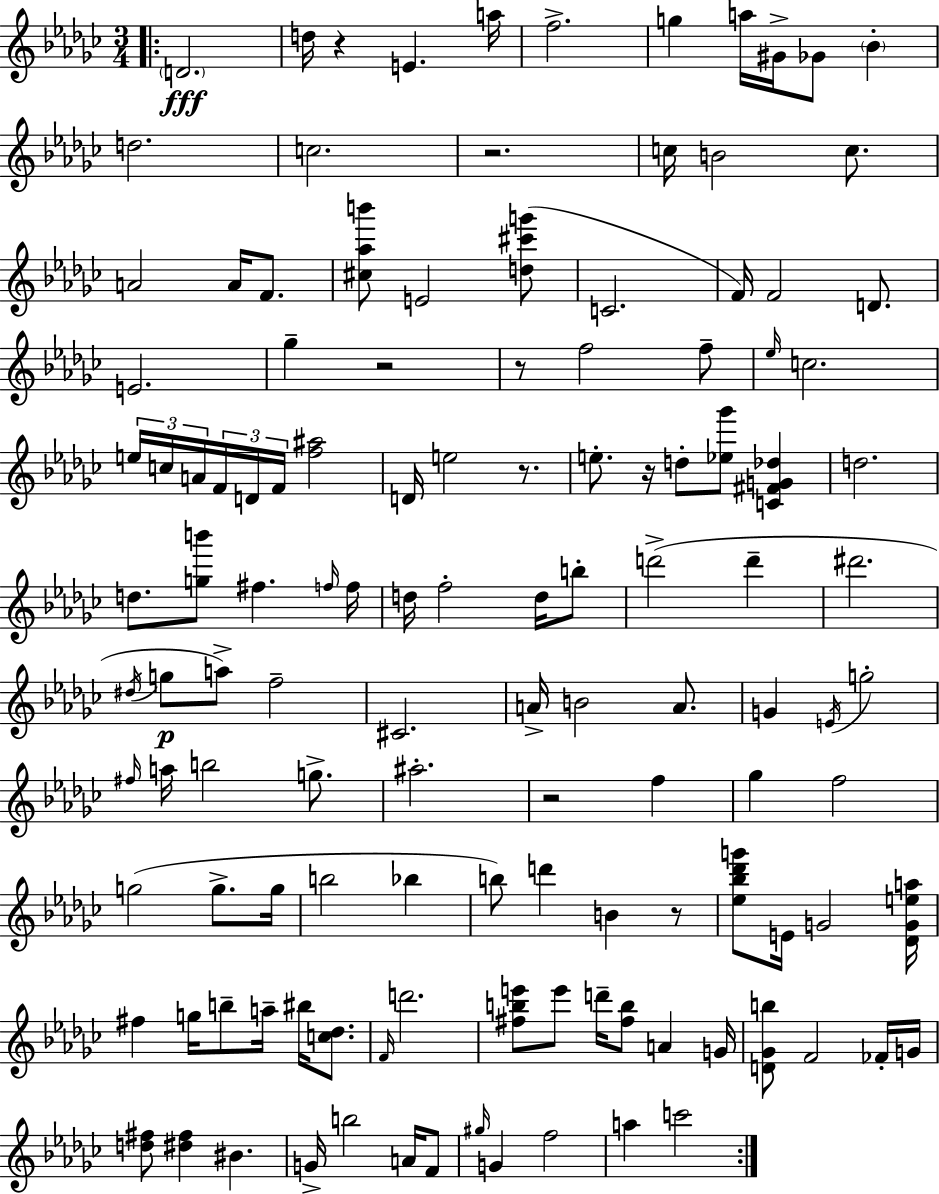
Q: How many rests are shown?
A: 8